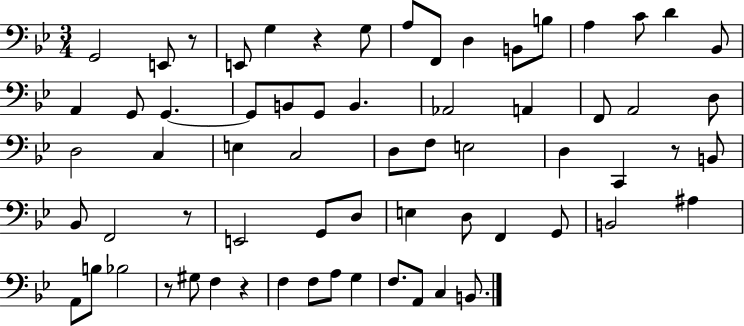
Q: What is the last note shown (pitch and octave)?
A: B2